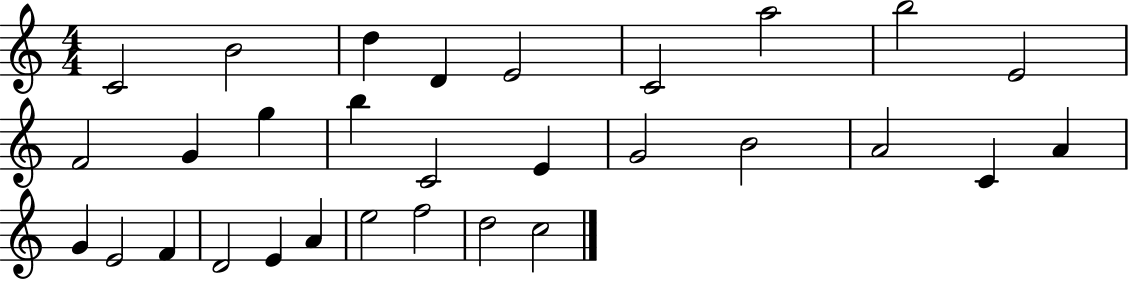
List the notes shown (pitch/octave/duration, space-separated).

C4/h B4/h D5/q D4/q E4/h C4/h A5/h B5/h E4/h F4/h G4/q G5/q B5/q C4/h E4/q G4/h B4/h A4/h C4/q A4/q G4/q E4/h F4/q D4/h E4/q A4/q E5/h F5/h D5/h C5/h